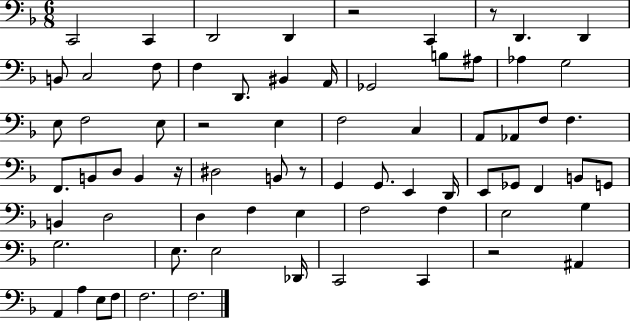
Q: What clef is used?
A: bass